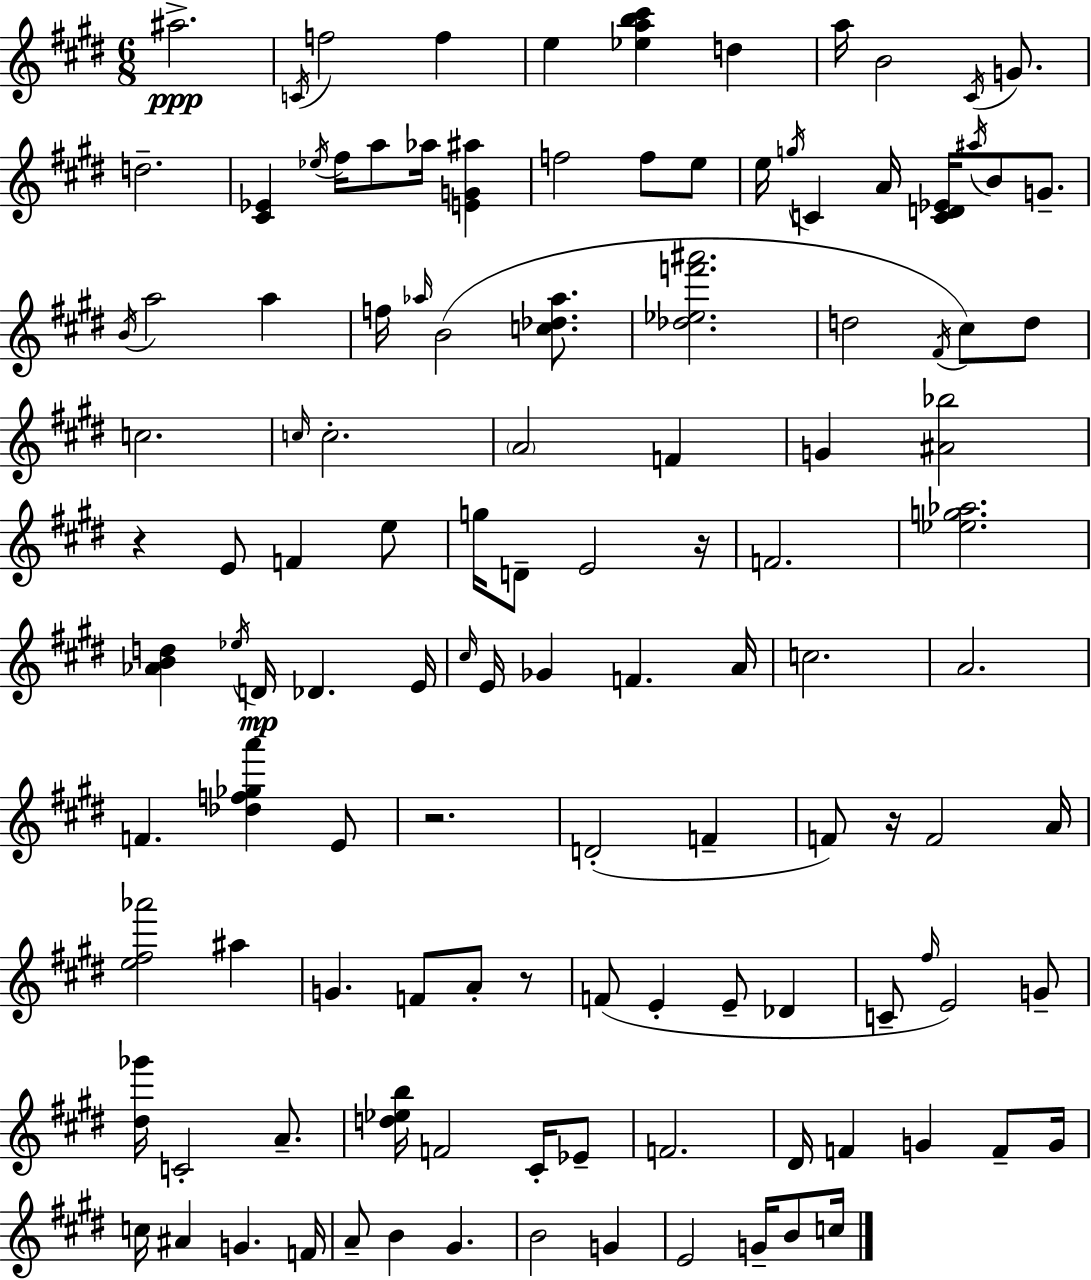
{
  \clef treble
  \numericTimeSignature
  \time 6/8
  \key e \major
  ais''2.->\ppp | \acciaccatura { c'16 } f''2 f''4 | e''4 <ees'' a'' b'' cis'''>4 d''4 | a''16 b'2 \acciaccatura { cis'16 } g'8. | \break d''2.-- | <cis' ees'>4 \acciaccatura { ees''16 } fis''16 a''8 aes''16 <e' g' ais''>4 | f''2 f''8 e''8 | e''16 \acciaccatura { g''16 } c'4 a'16 <c' d' ees'>16 \acciaccatura { ais''16 } b'8 g'8.-- | \break \acciaccatura { b'16 } a''2 a''4 | f''16 \grace { aes''16 }( b'2 <c'' des'' aes''>8. | <des'' ees'' f''' ais'''>2. | d''2 \acciaccatura { fis'16 }) cis''8 d''8 | \break c''2. | \grace { c''16 } c''2.-. | \parenthesize a'2 f'4 | g'4 <ais' bes''>2 | \break r4 e'8 f'4 e''8 | g''16 d'8-- e'2 r16 | f'2. | <ees'' g'' aes''>2. | \break <aes' b' d''>4 \acciaccatura { ees''16 } d'16\mp des'4. e'16 | \grace { cis''16 } e'16 ges'4 f'4. a'16 | c''2. | a'2. | \break f'4. <des'' f'' ges'' a'''>4 e'8 | r2. | d'2-.( f'4-- | f'8) r16 f'2 a'16 | \break <e'' fis'' aes'''>2 ais''4 | g'4. f'8 a'8-. r8 | f'8( e'4-. e'8-- des'4 | c'8-- \grace { fis''16 }) e'2 g'8-- | \break <dis'' ges'''>16 c'2-. a'8.-- | <d'' ees'' b''>16 f'2 cis'16-. ees'8-- | f'2. | dis'16 f'4 g'4 f'8-- g'16 | \break c''16 ais'4 g'4. f'16 | a'8-- b'4 gis'4. | b'2 g'4 | e'2 g'16-- b'8 c''16 | \break \bar "|."
}